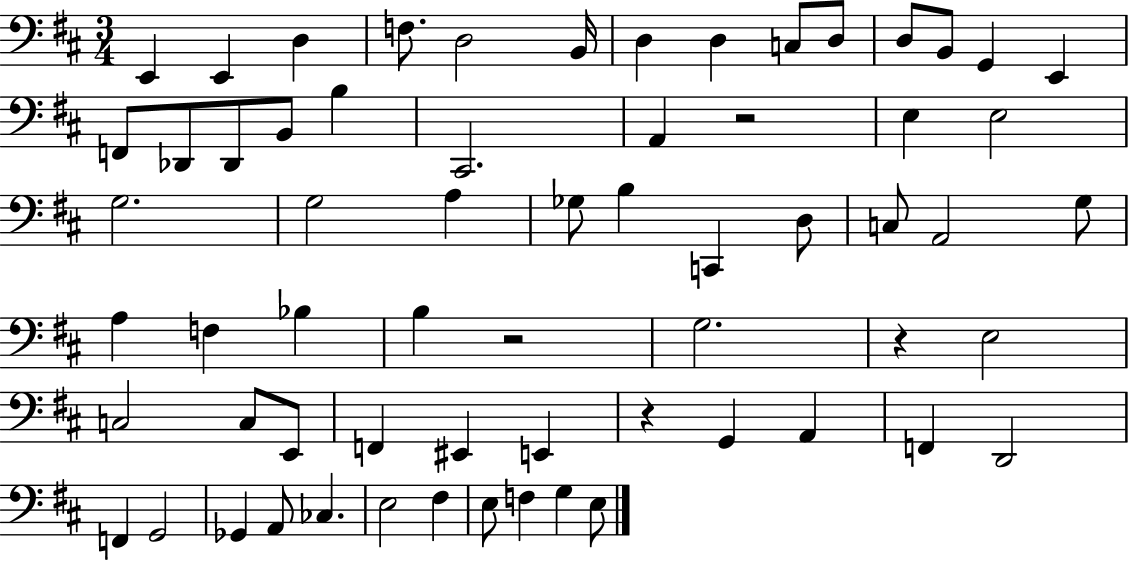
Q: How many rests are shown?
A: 4